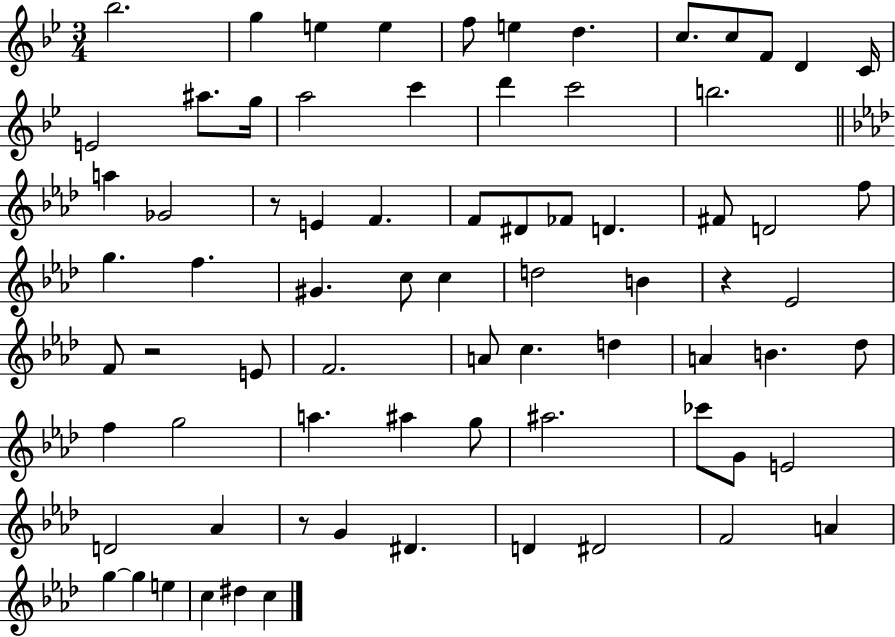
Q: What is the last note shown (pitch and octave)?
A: C5